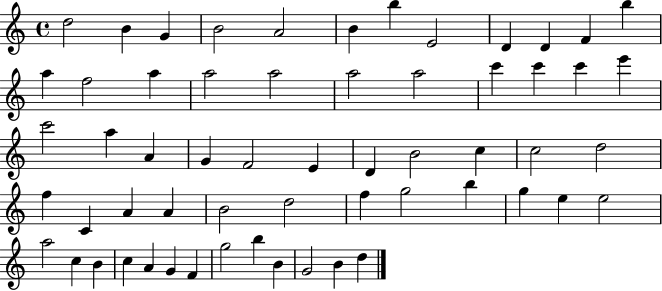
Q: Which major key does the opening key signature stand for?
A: C major